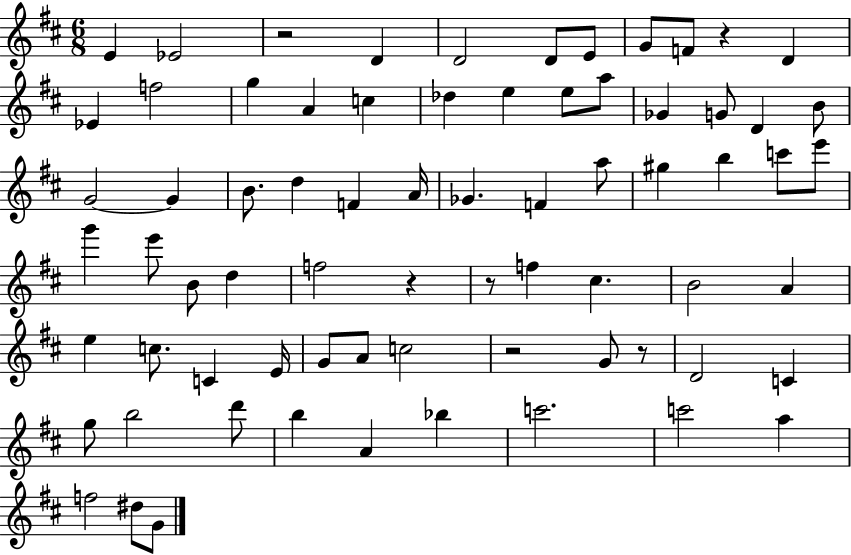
E4/q Eb4/h R/h D4/q D4/h D4/e E4/e G4/e F4/e R/q D4/q Eb4/q F5/h G5/q A4/q C5/q Db5/q E5/q E5/e A5/e Gb4/q G4/e D4/q B4/e G4/h G4/q B4/e. D5/q F4/q A4/s Gb4/q. F4/q A5/e G#5/q B5/q C6/e E6/e G6/q E6/e B4/e D5/q F5/h R/q R/e F5/q C#5/q. B4/h A4/q E5/q C5/e. C4/q E4/s G4/e A4/e C5/h R/h G4/e R/e D4/h C4/q G5/e B5/h D6/e B5/q A4/q Bb5/q C6/h. C6/h A5/q F5/h D#5/e G4/e